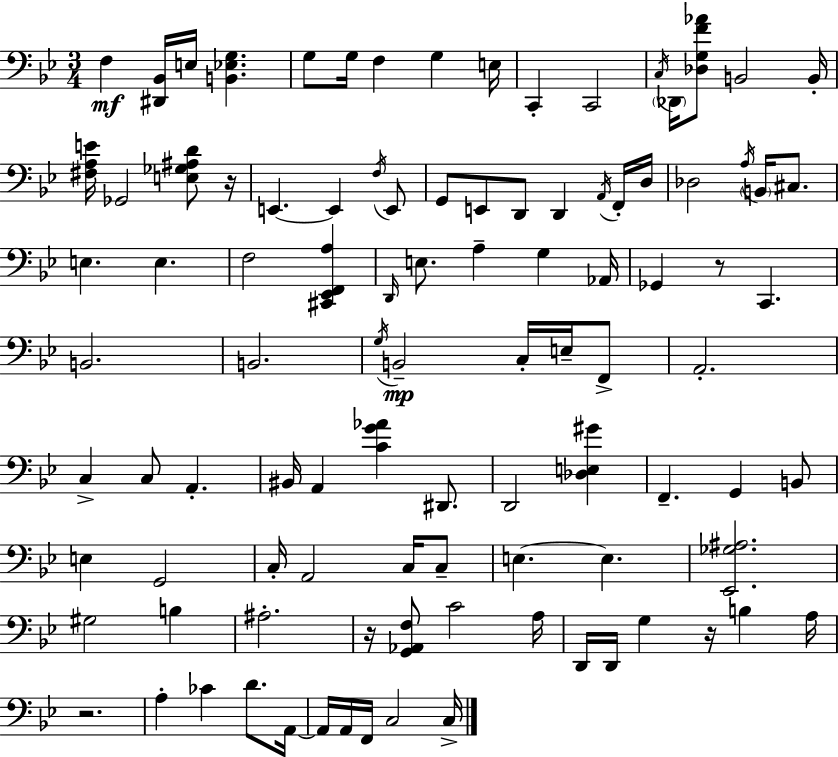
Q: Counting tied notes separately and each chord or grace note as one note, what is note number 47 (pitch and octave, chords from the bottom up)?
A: B2